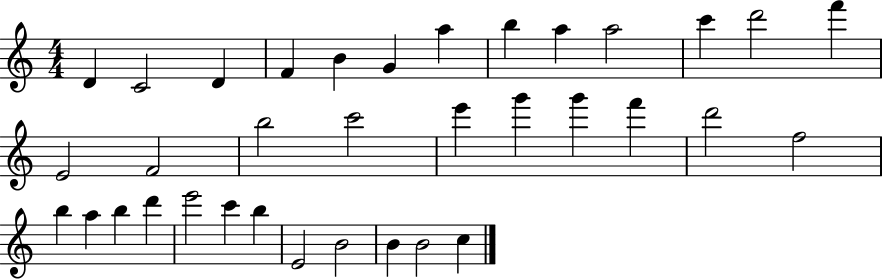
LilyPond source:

{
  \clef treble
  \numericTimeSignature
  \time 4/4
  \key c \major
  d'4 c'2 d'4 | f'4 b'4 g'4 a''4 | b''4 a''4 a''2 | c'''4 d'''2 f'''4 | \break e'2 f'2 | b''2 c'''2 | e'''4 g'''4 g'''4 f'''4 | d'''2 f''2 | \break b''4 a''4 b''4 d'''4 | e'''2 c'''4 b''4 | e'2 b'2 | b'4 b'2 c''4 | \break \bar "|."
}